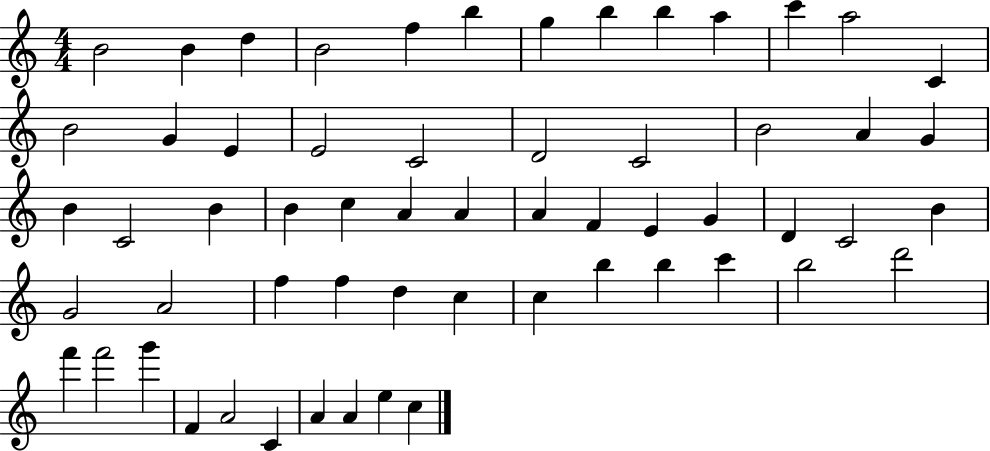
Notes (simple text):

B4/h B4/q D5/q B4/h F5/q B5/q G5/q B5/q B5/q A5/q C6/q A5/h C4/q B4/h G4/q E4/q E4/h C4/h D4/h C4/h B4/h A4/q G4/q B4/q C4/h B4/q B4/q C5/q A4/q A4/q A4/q F4/q E4/q G4/q D4/q C4/h B4/q G4/h A4/h F5/q F5/q D5/q C5/q C5/q B5/q B5/q C6/q B5/h D6/h F6/q F6/h G6/q F4/q A4/h C4/q A4/q A4/q E5/q C5/q